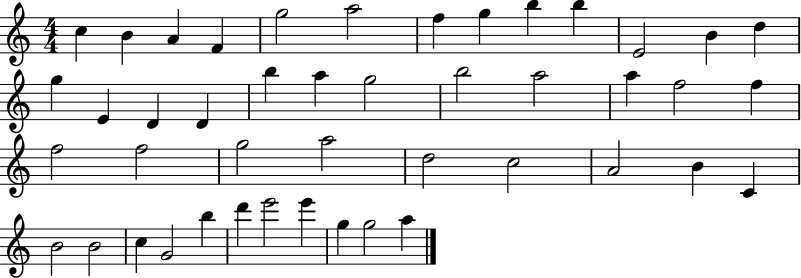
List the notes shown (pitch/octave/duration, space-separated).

C5/q B4/q A4/q F4/q G5/h A5/h F5/q G5/q B5/q B5/q E4/h B4/q D5/q G5/q E4/q D4/q D4/q B5/q A5/q G5/h B5/h A5/h A5/q F5/h F5/q F5/h F5/h G5/h A5/h D5/h C5/h A4/h B4/q C4/q B4/h B4/h C5/q G4/h B5/q D6/q E6/h E6/q G5/q G5/h A5/q